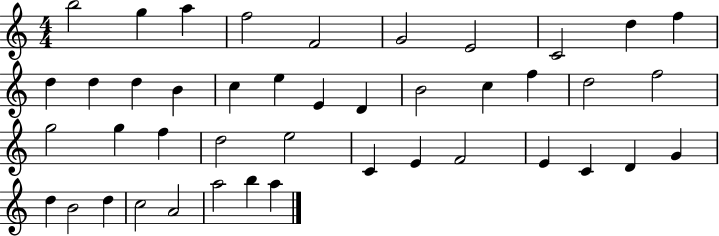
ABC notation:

X:1
T:
M:4/4
L:1/8
K:C
b4 g2 a2 | f4 F4 | G4 E4 | C4 d2 f2 |
d2 d2 d2 B2 | c2 e2 E2 D2 | B4 c2 f2 | d4 f4 |
g4 g2 f2 | d4 e4 | C2 E2 F4 | E2 C2 D2 G2 |
d2 B4 d2 | c4 A4 | a4 b2 a2 |]